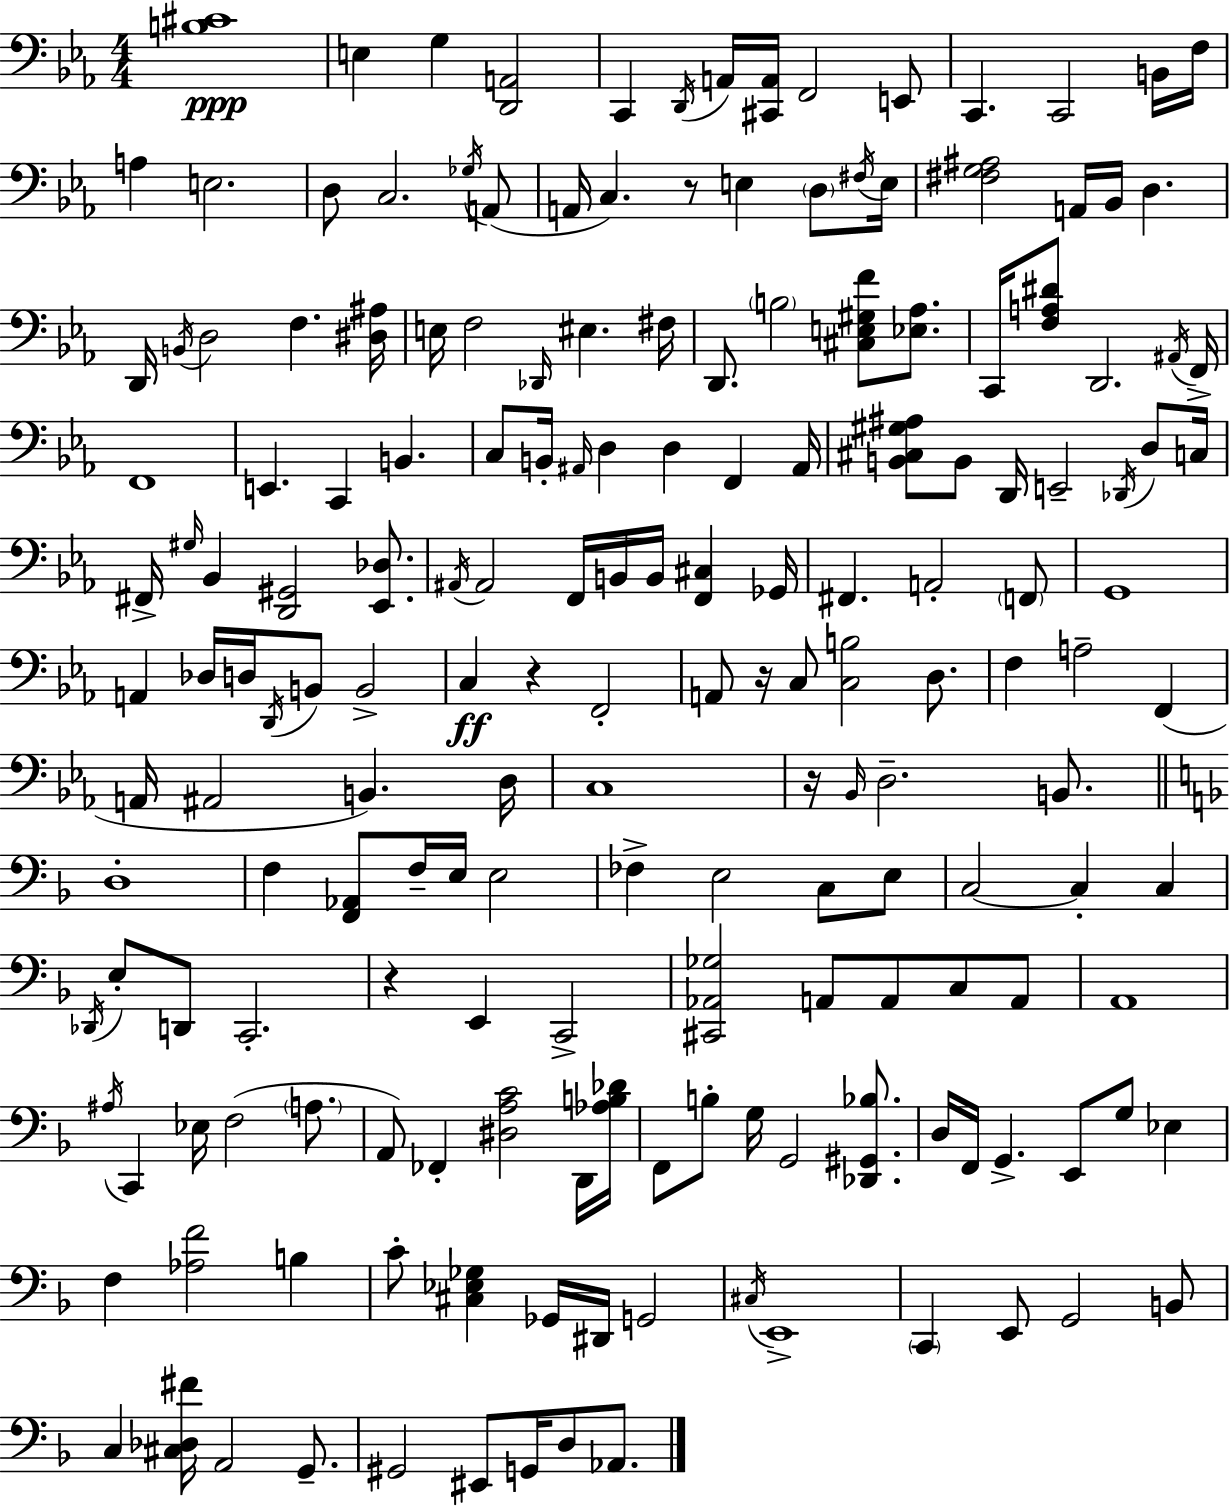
X:1
T:
M:4/4
L:1/8
K:Eb clef=bass
!ppp![=B,^C]8 | =E,2 G,2 [D,,=A,,]4 | C,,2 {/D,,/2} =A,,/2 [^C,,=A,,]/2 F,,4 =E,, | C,,3 C,,4 =B,,/2 F,/2 |
=A,2 =E,6 | D, C,6 {/_G,/2} (=A,, | =A,,/2 C,3) z =E,2 D, {/^F,/2} =E,/2 | [^F,G,^A,]4 =A,,/2 B,,/2 D,3 |
D,,/2 {/=B,,/2} D,4 F,3 [^D,^A,]/2 | =E,/2 F,4 {_D,,/2} ^E,3 ^F,/2 | D,,3/2 =B,4 [^C,=E,^G,F] [_E,A,]3/2 | C,,/2 [F,=A,^D] =D,,6 {/^A,,/2} !accent!F,,/2 |
F,,8 | =E,,3 C,,2 =B,,3 | C, .=B,,/2 {^A,,/2} D,2 D,2 F,,2 ^A,,/2 | [=B,,^C,^G,^A,] =B,, D,,/2 !tenuto!=E,,4 {/_D,,/2} =D, =C,/2 |
!accent!^F,,/2 {^G,/2} B,,2 [D,,^G,,]4 [E,,_D,]3/2 | {/^A,,/2} ^A,,4 F,,/2 =B,,/2 =B,,/2 [F,,^C,]2 _G,,/2 | ^F,,3 .=A,,4 =F,, | G,,8 |
=A,,2 _D,/2 =D,/2 {/=D,,/2} =B,, !accent!=B,,4 | !ff!C,2 z2 .F,,4 | =A,, z/2 C, [C,=B,]4 D,3/2 | F,2 !tenuto!=A,4 (F,,2 |
=A,,/2 ^A,,4 =B,,3) D,/2 | C,8 | z/2 {B,,/2} !tenuto!D,6 =B,,3/2 ||
K:F clef=bass
.D,8 | F,2 [F,,_A,,] !tenuto!F,/2 E,/2 E,4 | !accent!_F,2 E,4 C, E, | C,4- .C,2 C,2 |
{/_D,,/2} .E, =D,, .C,,6 | z2 E,,2 !accent!C,,4 | [^C,,_A,,_G,]4 =A,, =A,, =C, =A,, | A,,8 |
{/^A,/2} C,,2 _E,/2 (F,4 =A,3/2 | A,,) ._F,,2 [^D,A,C]4 =D,,/2 [_A,=B,_D]/2 | F,, .=B, G,/2 G,,4 [_D,,^G,,_B,]3/2 | D,/2 F,,/2 !accent!G,,3 E,, G, _E,2 |
F,2 [_A,F]4 =B,2 | .C [^C,_E,_G,]2 _G,,/2 ^D,,/2 =G,,4 | {/^C,/2} !accent!E,,8 | C,,2 E,, G,,4 =B,, |
C,2 [^C,_D,^F]/2 A,,4 !tenuto!G,,3/2 | ^G,,4 ^E,, =G,,/2 D, _A,,3/2 |]